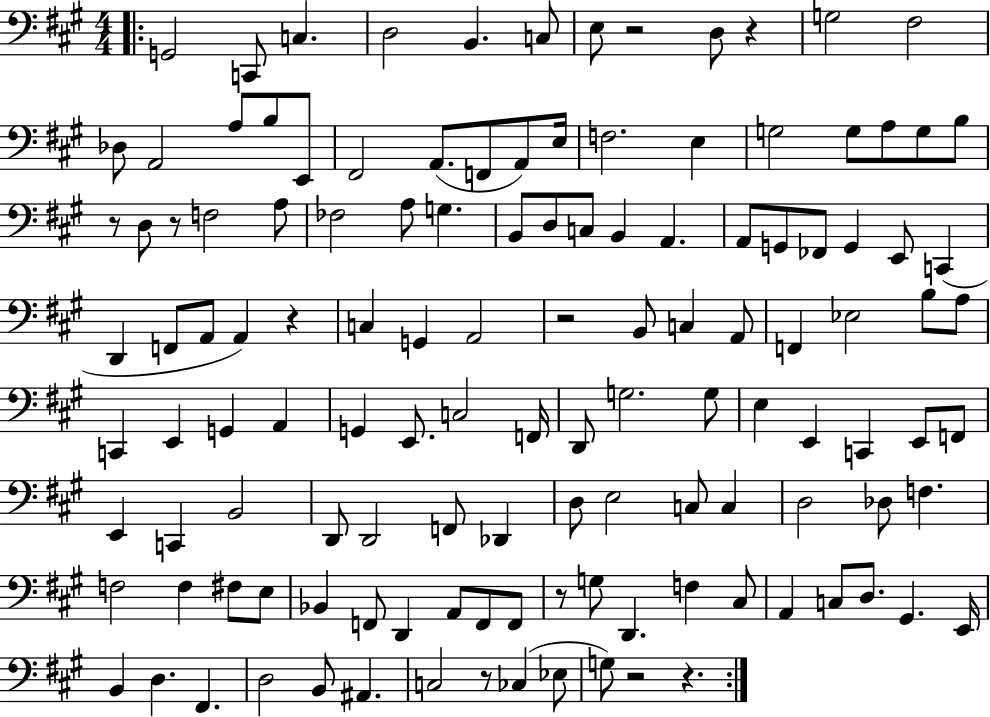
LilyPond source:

{
  \clef bass
  \numericTimeSignature
  \time 4/4
  \key a \major
  \repeat volta 2 { \bar ".|:" g,2 c,8 c4. | d2 b,4. c8 | e8 r2 d8 r4 | g2 fis2 | \break des8 a,2 a8 b8 e,8 | fis,2 a,8.( f,8 a,8) e16 | f2. e4 | g2 g8 a8 g8 b8 | \break r8 d8 r8 f2 a8 | fes2 a8 g4. | b,8 d8 c8 b,4 a,4. | a,8 g,8 fes,8 g,4 e,8 c,4( | \break d,4 f,8 a,8 a,4) r4 | c4 g,4 a,2 | r2 b,8 c4 a,8 | f,4 ees2 b8 a8 | \break c,4 e,4 g,4 a,4 | g,4 e,8. c2 f,16 | d,8 g2. g8 | e4 e,4 c,4 e,8 f,8 | \break e,4 c,4 b,2 | d,8 d,2 f,8 des,4 | d8 e2 c8 c4 | d2 des8 f4. | \break f2 f4 fis8 e8 | bes,4 f,8 d,4 a,8 f,8 f,8 | r8 g8 d,4. f4 cis8 | a,4 c8 d8. gis,4. e,16 | \break b,4 d4. fis,4. | d2 b,8 ais,4. | c2 r8 ces4( ees8 | g8) r2 r4. | \break }
}